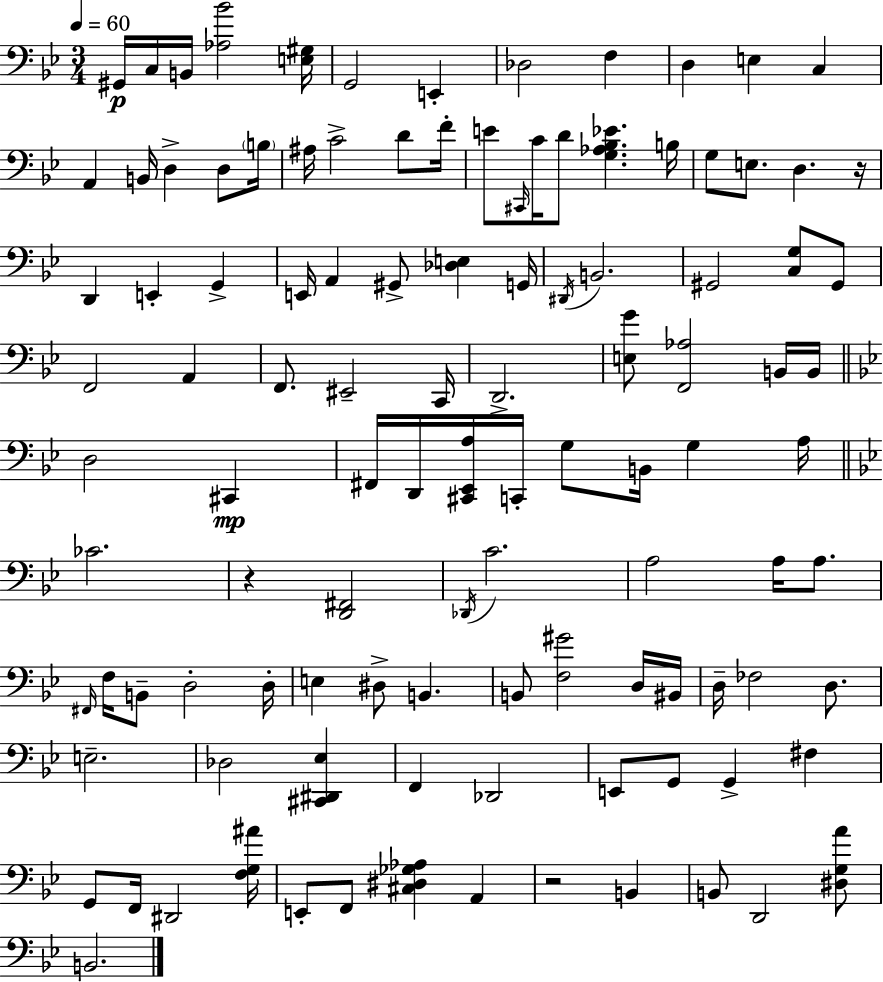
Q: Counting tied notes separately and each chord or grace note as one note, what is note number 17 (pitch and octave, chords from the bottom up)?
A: B3